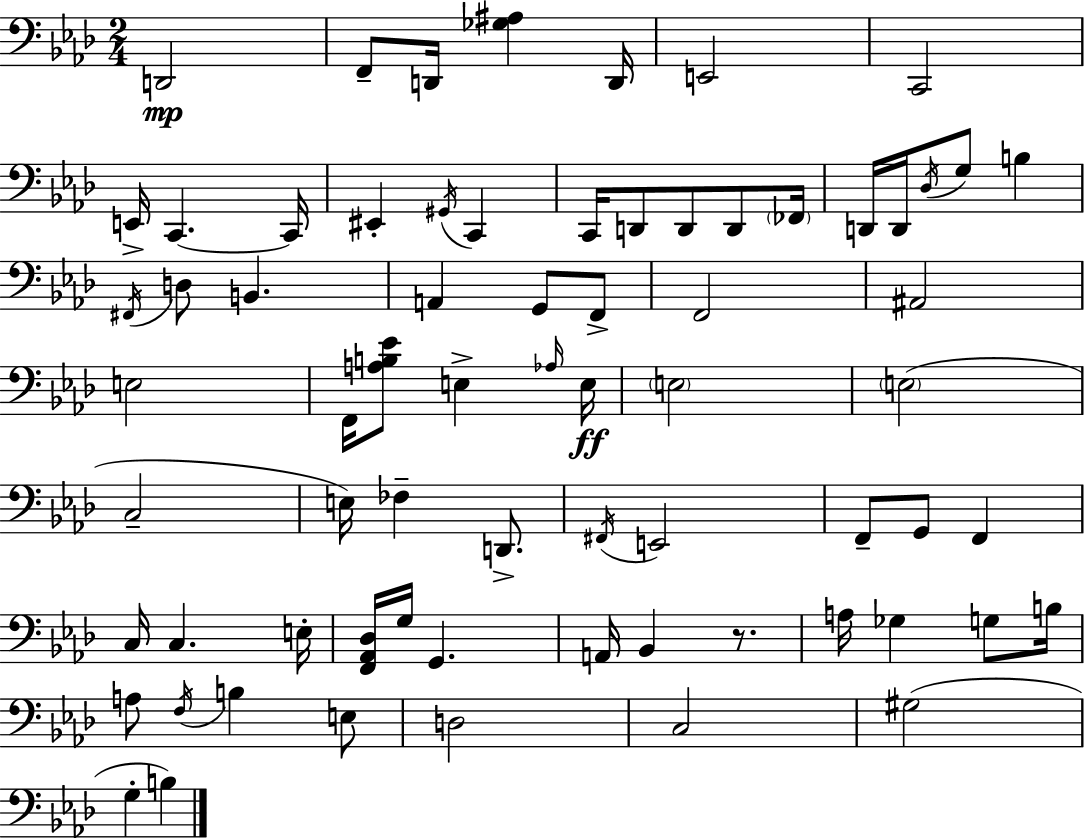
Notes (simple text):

D2/h F2/e D2/s [Gb3,A#3]/q D2/s E2/h C2/h E2/s C2/q. C2/s E#2/q {G#2/s} C2/q C2/s D2/e D2/e D2/e Fb2/s D2/s D2/s {Db3/s} G3/e B3/q {F#2/s} D3/e B2/q. A2/q G2/e F2/e F2/h A#2/h E3/h F2/s [A3,B3,Eb4]/e E3/q {Ab3/s} E3/s E3/h E3/h C3/h E3/s Fb3/q D2/e. {F#2/s} E2/h F2/e G2/e F2/q C3/s C3/q. E3/s [F2,Ab2,Db3]/s G3/s G2/q. A2/s Bb2/q R/e. A3/s Gb3/q G3/e B3/s A3/e {F3/s} B3/q E3/e D3/h C3/h G#3/h G3/q B3/q